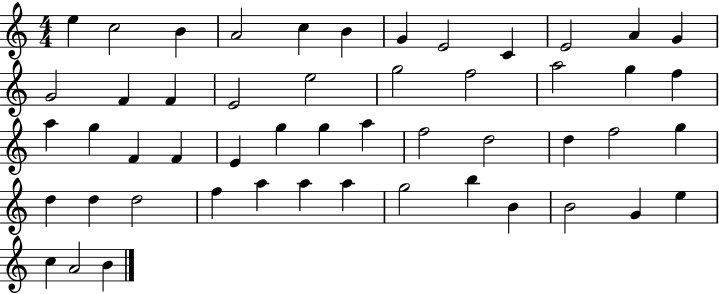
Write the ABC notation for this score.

X:1
T:
M:4/4
L:1/8
K:C
e2 c4 B2 | A4 c2 B2 | G2 E4 C2 | E4 A2 G2 |
G4 F2 F2 | E4 e4 | g4 f4 | a4 g2 f2 |
a2 g2 F2 F2 | E2 g2 g2 a2 | f4 d4 | d2 f4 g2 |
d2 d2 d4 | f2 a2 a2 a2 | g4 b2 B2 | B4 G2 e2 |
c2 A4 B2 |]